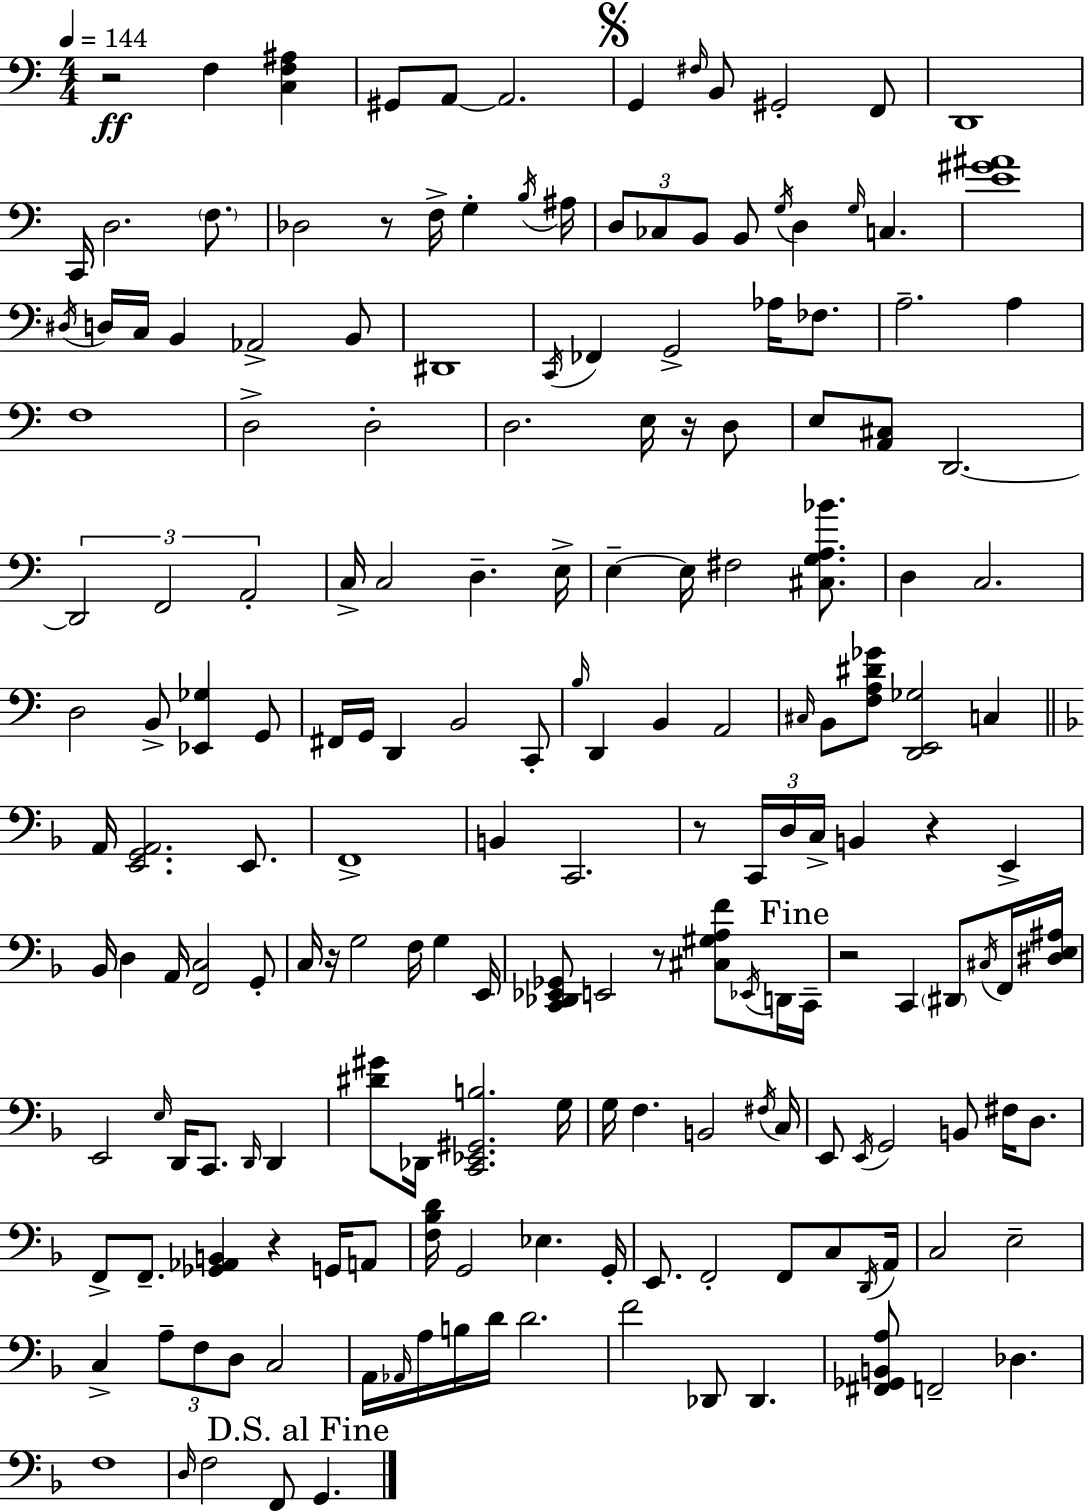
{
  \clef bass
  \numericTimeSignature
  \time 4/4
  \key c \major
  \tempo 4 = 144
  r2\ff f4 <c f ais>4 | gis,8 a,8~ a,2. | \mark \markup { \musicglyph "scripts.segno" } g,4 \grace { fis16 } b,8 gis,2-. f,8 | d,1 | \break c,16 d2. \parenthesize f8. | des2 r8 f16-> g4-. \acciaccatura { b16 } ais16 | \tuplet 3/2 { d8 ces8 b,8 } b,8 \acciaccatura { g16 } d4 \grace { g16 } c4. | <e' gis' ais'>1 | \break \acciaccatura { dis16 } d16 c16 b,4 aes,2-> b,8 | dis,1 | \acciaccatura { c,16 } fes,4 g,2-> aes16 fes8. | a2.-- a4 | \break f1 | d2-> d2-. | d2. e16 r16 d8 | e8 <a, cis>8 d,2.~ | \break \tuplet 3/2 { d,2 f,2 a,2-. } | c16-> c2 d4.-- e16-> | e4--~ e16 fis2 <cis g a bes'>8. | d4 c2. | \break d2 b,8-> <ees, ges>4 g,8 | fis,16 g,16 d,4 b,2 c,8-. | \grace { b16 } d,4 b,4 a,2 | \grace { cis16 } b,8 <f a dis' ges'>8 <d, e, ges>2 c4 | \break \bar "||" \break \key d \minor a,16 <e, g, a,>2. e,8. | f,1-> | b,4 c,2. | r8 \tuplet 3/2 { c,16 d16 c16-> } b,4 r4 e,4-> | \break bes,16 d4 a,16 <f, c>2 g,8-. | c16 r16 g2 f16 g4 e,16 | <c, des, ees, ges,>8 e,2 r8 <cis gis a f'>8 \acciaccatura { ees,16 } d,16 c,16-- | \once \override Score.RehearsalMark.break-visibility = #begin-of-line-invisible \once \override Score.RehearsalMark.self-alignment-X = #RIGHT \mark "Fine" r2 c,4 \parenthesize dis,8 \acciaccatura { cis16 } f,16 <dis e ais>16 | \break e,2 \grace { e16 } d,16 c,8. \grace { d,16 } d,4 | <dis' gis'>8 des,16 <c, ees, gis, b>2. g16 | g16 f4. b,2 \acciaccatura { fis16 } c16 | e,8 \acciaccatura { e,16 } g,2 b,8 fis16 d8. | \break f,8-> f,8.-- <ges, aes, b,>4 r4 g,16 a,8 | <f bes d'>16 g,2 ees4. g,16-. | e,8. f,2-. f,8 c8 \acciaccatura { d,16 } a,16 | c2 e2-- | \break c4-> \tuplet 3/2 { a8-- f8 d8 } c2 | a,16 \grace { aes,16 } a16 b16 d'16 d'2. | f'2 des,8 des,4. | <fis, ges, b, a>8 f,2-- des4. | \break f1 | \grace { d16 } f2 f,8 g,4. | \once \override Score.RehearsalMark.break-visibility = #begin-of-line-invisible \once \override Score.RehearsalMark.self-alignment-X = #RIGHT \mark "D.S. al Fine" \bar "|."
}